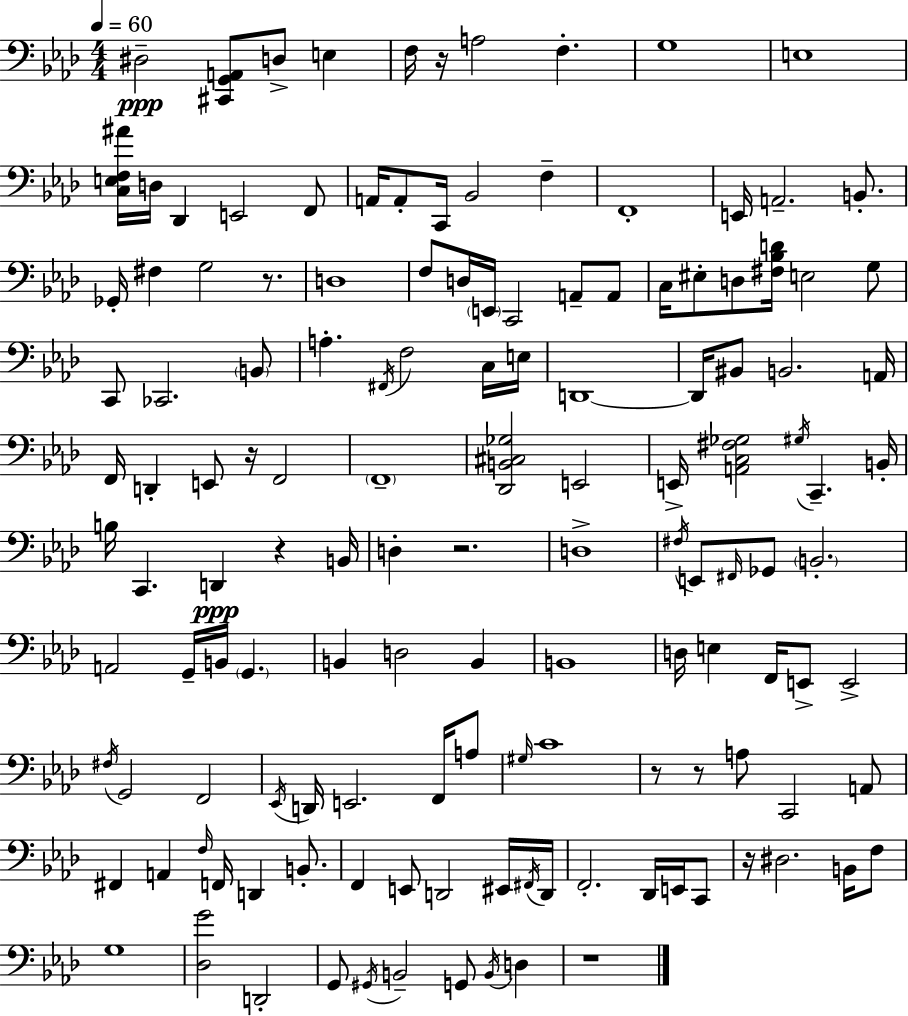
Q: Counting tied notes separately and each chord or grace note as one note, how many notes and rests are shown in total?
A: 138